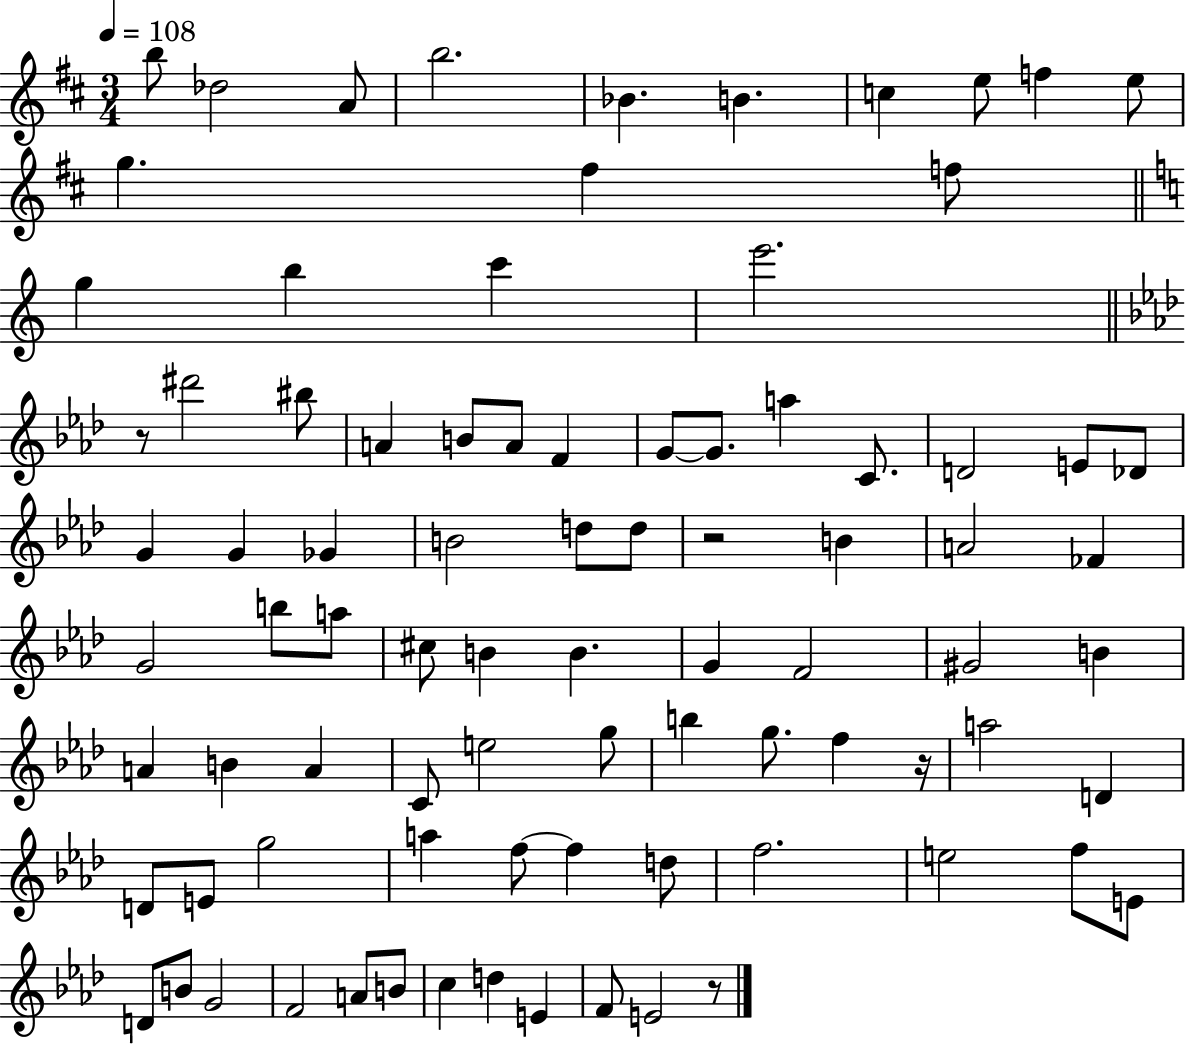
{
  \clef treble
  \numericTimeSignature
  \time 3/4
  \key d \major
  \tempo 4 = 108
  b''8 des''2 a'8 | b''2. | bes'4. b'4. | c''4 e''8 f''4 e''8 | \break g''4. fis''4 f''8 | \bar "||" \break \key c \major g''4 b''4 c'''4 | e'''2. | \bar "||" \break \key aes \major r8 dis'''2 bis''8 | a'4 b'8 a'8 f'4 | g'8~ g'8. a''4 c'8. | d'2 e'8 des'8 | \break g'4 g'4 ges'4 | b'2 d''8 d''8 | r2 b'4 | a'2 fes'4 | \break g'2 b''8 a''8 | cis''8 b'4 b'4. | g'4 f'2 | gis'2 b'4 | \break a'4 b'4 a'4 | c'8 e''2 g''8 | b''4 g''8. f''4 r16 | a''2 d'4 | \break d'8 e'8 g''2 | a''4 f''8~ f''4 d''8 | f''2. | e''2 f''8 e'8 | \break d'8 b'8 g'2 | f'2 a'8 b'8 | c''4 d''4 e'4 | f'8 e'2 r8 | \break \bar "|."
}